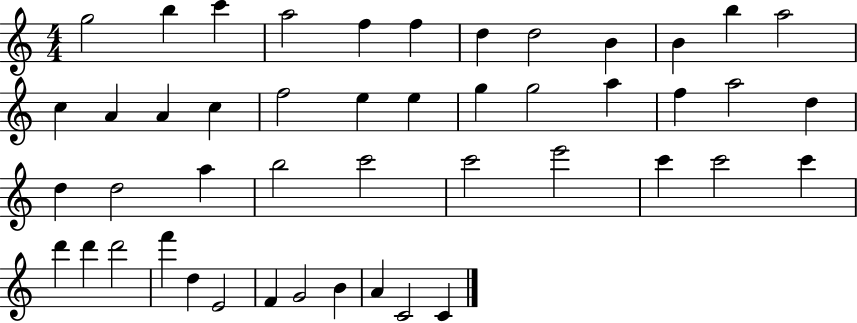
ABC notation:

X:1
T:
M:4/4
L:1/8
K:C
g4 b2 c'2 | a4 f2 f2 | d2 d4 B2 | B2 b2 a4 |
c2 A2 A2 c2 | f4 e2 e2 | g2 g4 a2 | f2 a4 d2 |
d2 d4 a2 | b4 c'4 | c'4 e'4 | c'2 c'4 c'2 |
d'2 d'2 d'4 | f'2 d2 E4 | F2 G4 B2 | A2 C4 C2 |]